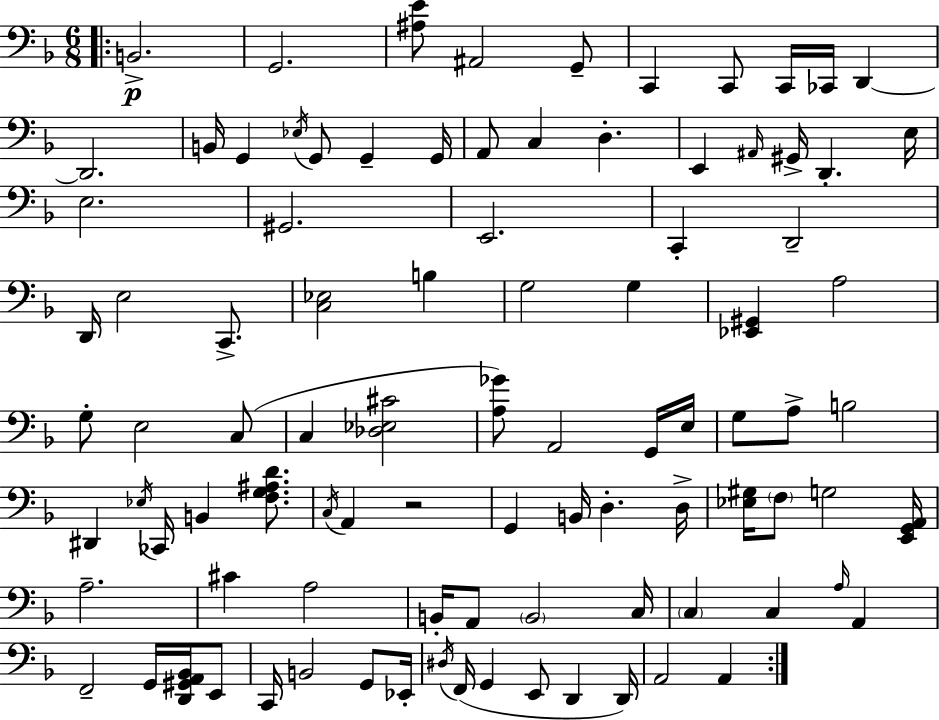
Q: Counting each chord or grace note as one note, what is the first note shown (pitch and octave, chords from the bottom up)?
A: B2